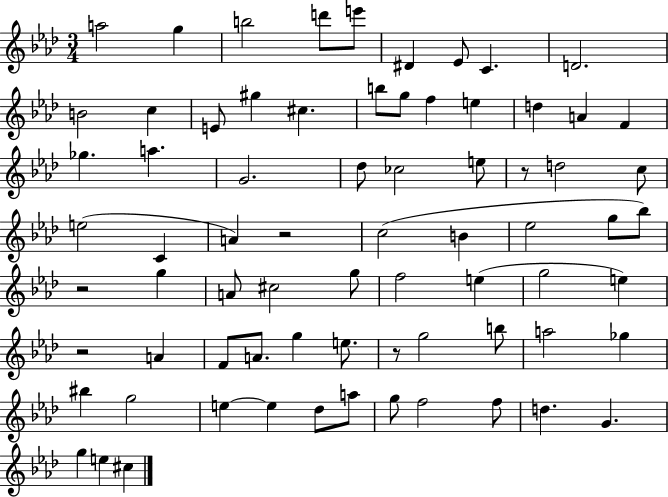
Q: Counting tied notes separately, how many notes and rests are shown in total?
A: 73